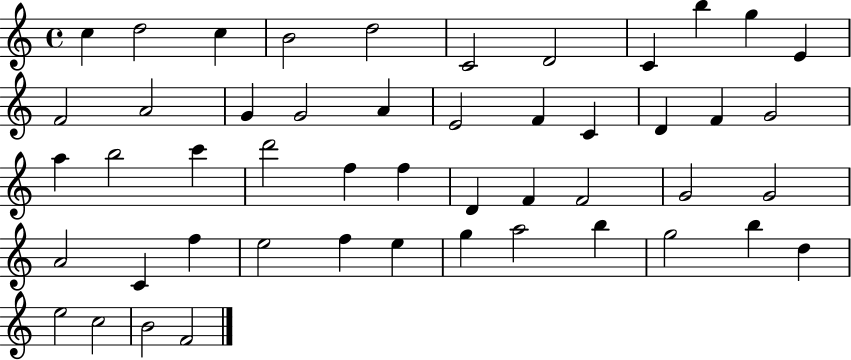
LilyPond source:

{
  \clef treble
  \time 4/4
  \defaultTimeSignature
  \key c \major
  c''4 d''2 c''4 | b'2 d''2 | c'2 d'2 | c'4 b''4 g''4 e'4 | \break f'2 a'2 | g'4 g'2 a'4 | e'2 f'4 c'4 | d'4 f'4 g'2 | \break a''4 b''2 c'''4 | d'''2 f''4 f''4 | d'4 f'4 f'2 | g'2 g'2 | \break a'2 c'4 f''4 | e''2 f''4 e''4 | g''4 a''2 b''4 | g''2 b''4 d''4 | \break e''2 c''2 | b'2 f'2 | \bar "|."
}